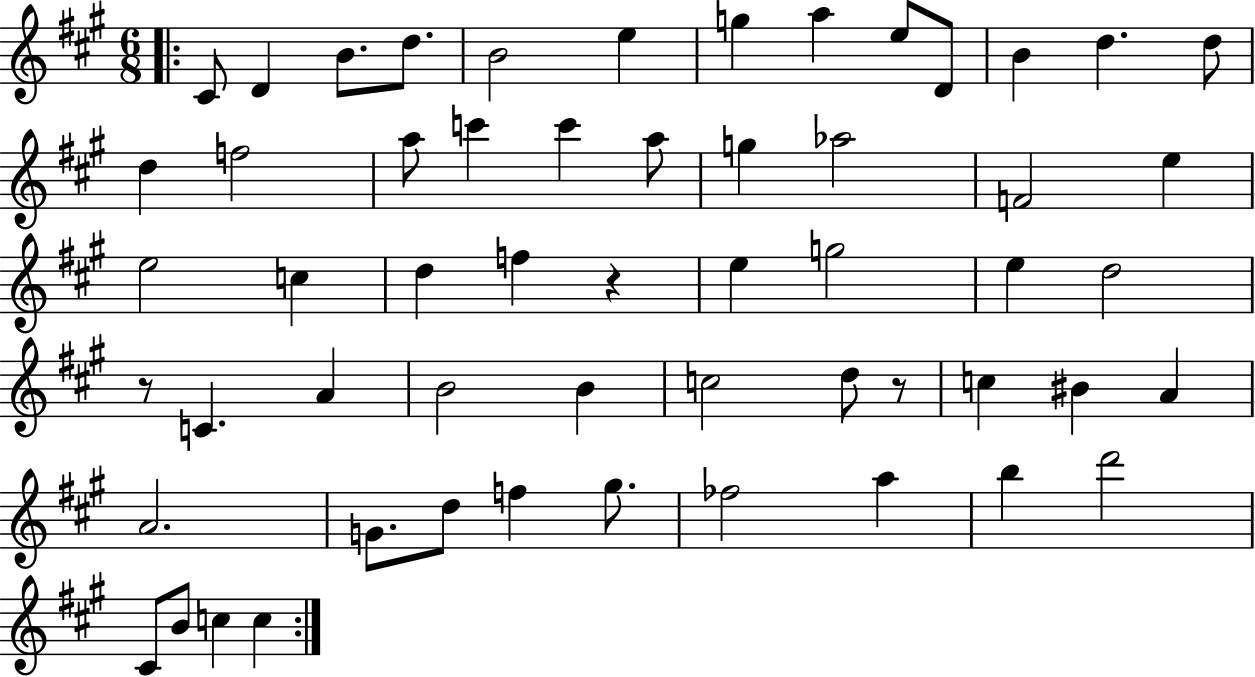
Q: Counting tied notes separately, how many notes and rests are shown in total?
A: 56